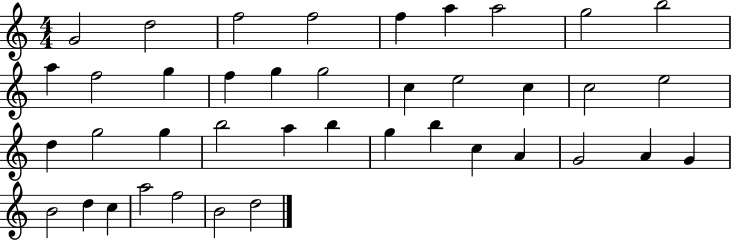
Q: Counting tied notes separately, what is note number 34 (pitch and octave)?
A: B4